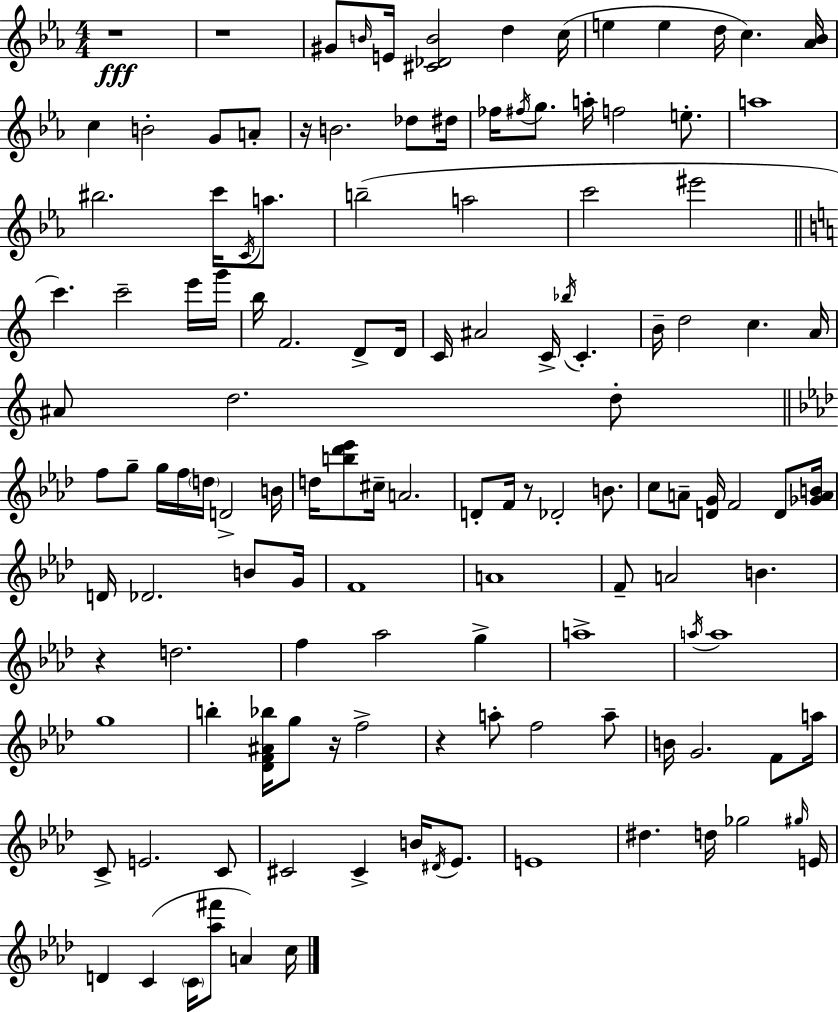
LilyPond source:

{
  \clef treble
  \numericTimeSignature
  \time 4/4
  \key c \minor
  r1\fff | r1 | gis'8 \grace { b'16 } e'16 <cis' des' b'>2 d''4 c''16( | e''4 e''4 d''16 c''4.) <aes' bes'>16 | \break c''4 b'2-. g'8 a'8-. | r16 b'2. des''8 dis''16 | fes''16 \acciaccatura { fis''16 } g''8. a''16-. f''2 e''8.-. | a''1 | \break bis''2. c'''16 \acciaccatura { c'16 } a''8. | b''2--( a''2 | c'''2 eis'''2 | \bar "||" \break \key c \major c'''4.) c'''2-- e'''16 g'''16 | b''16 f'2. d'8-> d'16 | c'16 ais'2 c'16-> \acciaccatura { bes''16 } c'4.-. | b'16-- d''2 c''4. a'16 | \break ais'8 d''2. d''8-. | \bar "||" \break \key aes \major f''8 g''8-- g''16 f''16 \parenthesize d''16 d'2-> b'16 | d''16 <b'' des''' ees'''>8 cis''16-- a'2. | d'8-. f'16 r8 des'2-. b'8. | c''8 a'8-- <d' g'>16 f'2 d'8 <ges' a' b'>16 | \break d'16 des'2. b'8 g'16 | f'1 | a'1 | f'8-- a'2 b'4. | \break r4 d''2. | f''4 aes''2 g''4-> | a''1-> | \acciaccatura { a''16 } a''1 | \break g''1 | b''4-. <des' f' ais' bes''>16 g''8 r16 f''2-> | r4 a''8-. f''2 a''8-- | b'16 g'2. f'8 a''16 | \break c'8-> e'2. c'8 | cis'2 cis'4-> b'16 \acciaccatura { dis'16 } ees'8. | e'1 | dis''4. d''16 ges''2 \grace { gis''16 } e'16 | \break d'4 c'4( \parenthesize c'16 <aes'' fis'''>8 a'4) c''16 | \bar "|."
}